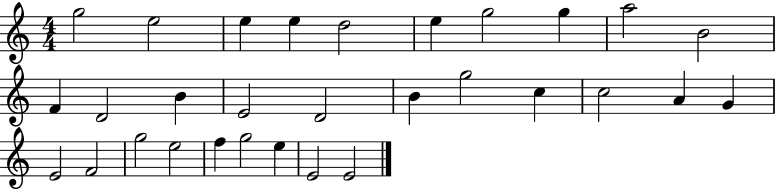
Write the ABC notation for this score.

X:1
T:
M:4/4
L:1/8
K:C
g4 e4 | e2 e2 d4 | e2 g4 g2 | a4 B4 |
F2 D4 B2 | E4 D4 | B2 g4 c2 | c4 A2 G2 |
E4 F4 | g4 e4 | f2 g4 e2 | E4 E4 |]